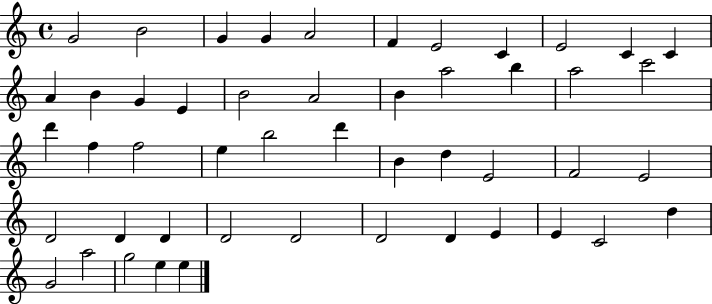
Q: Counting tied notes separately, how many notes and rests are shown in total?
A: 49